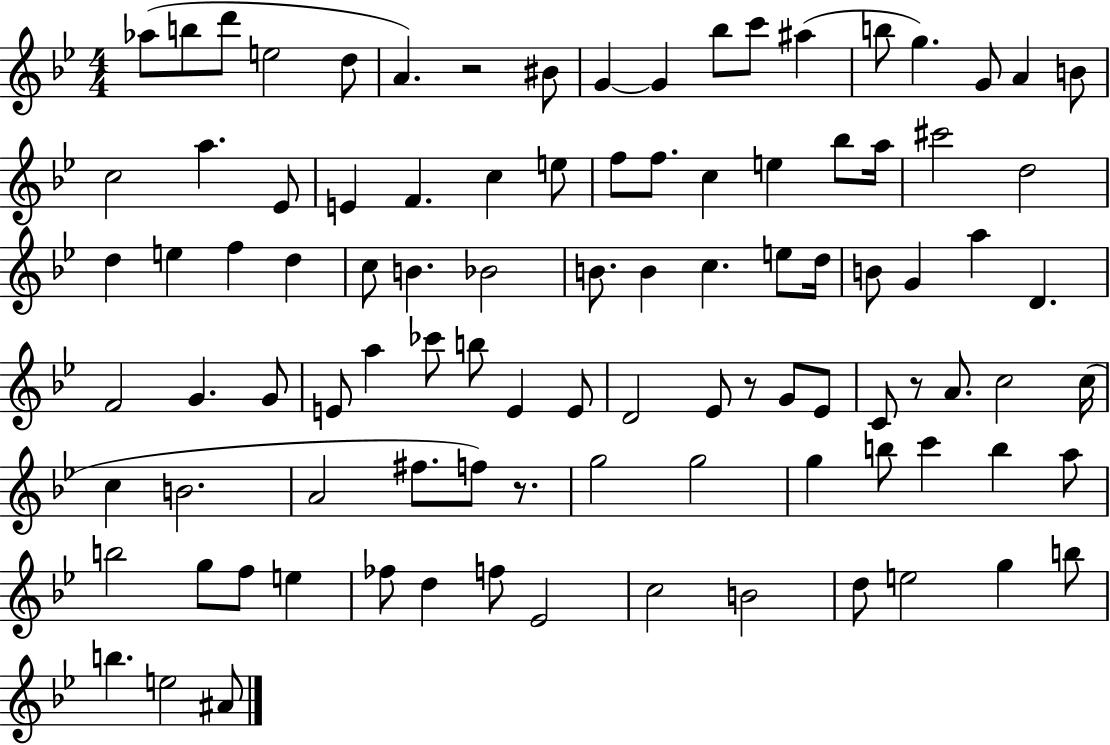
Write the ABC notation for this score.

X:1
T:
M:4/4
L:1/8
K:Bb
(_a =b d' =e4 d | A3) z4 ^B | G2- G2 b c' (^a2 | =b g3) G A2 =B |
c4 a3 E | =E2 F3 c2 =e | f f3/2 c2 =e2 b a/2 | ^c'4 d4 |
d2 =e2 f2 d2 | c =B3 _B4 | =B3/2 =B2 c3 =e d/2 | =B G2 a2 D3 |
F4 G3 G | =E a2 _c' =b =E2 =E | D4 E z G E | C z A3/2 c4 (c/2 |
c2 =B6 | A4 ^f3/2 =f) z3/2 | g4 g4 | g2 =b c'2 =b2 a |
=b4 g f =e2 | _f d2 =f E4 | c4 =B4 | d =e4 g2 =b |
=b3 =e4 ^A |]